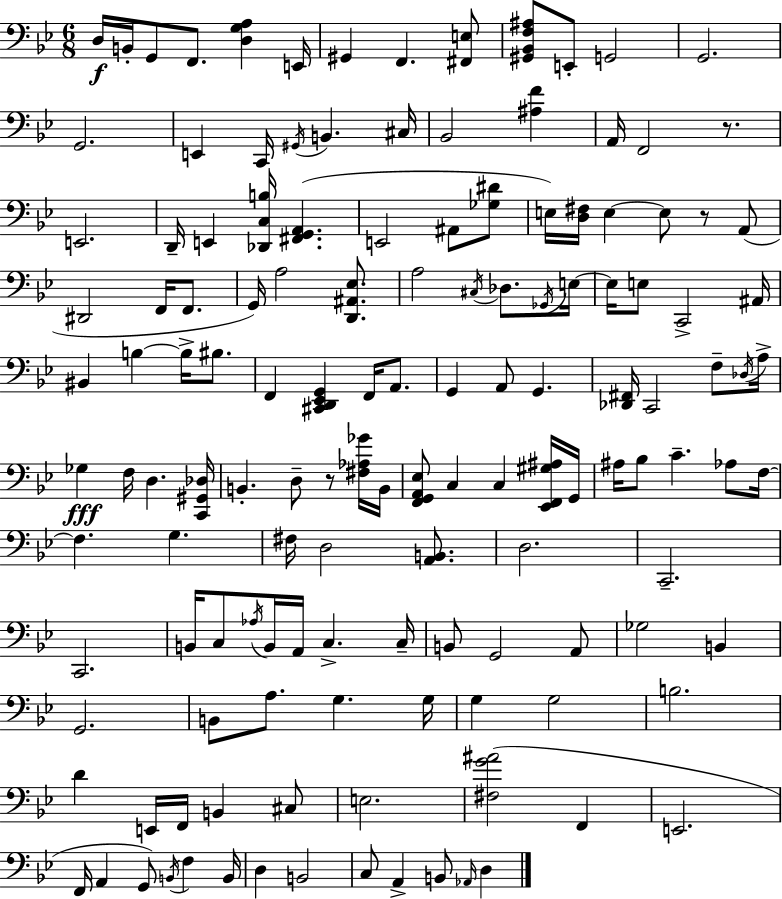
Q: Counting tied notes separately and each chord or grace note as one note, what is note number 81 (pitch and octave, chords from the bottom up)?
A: A#3